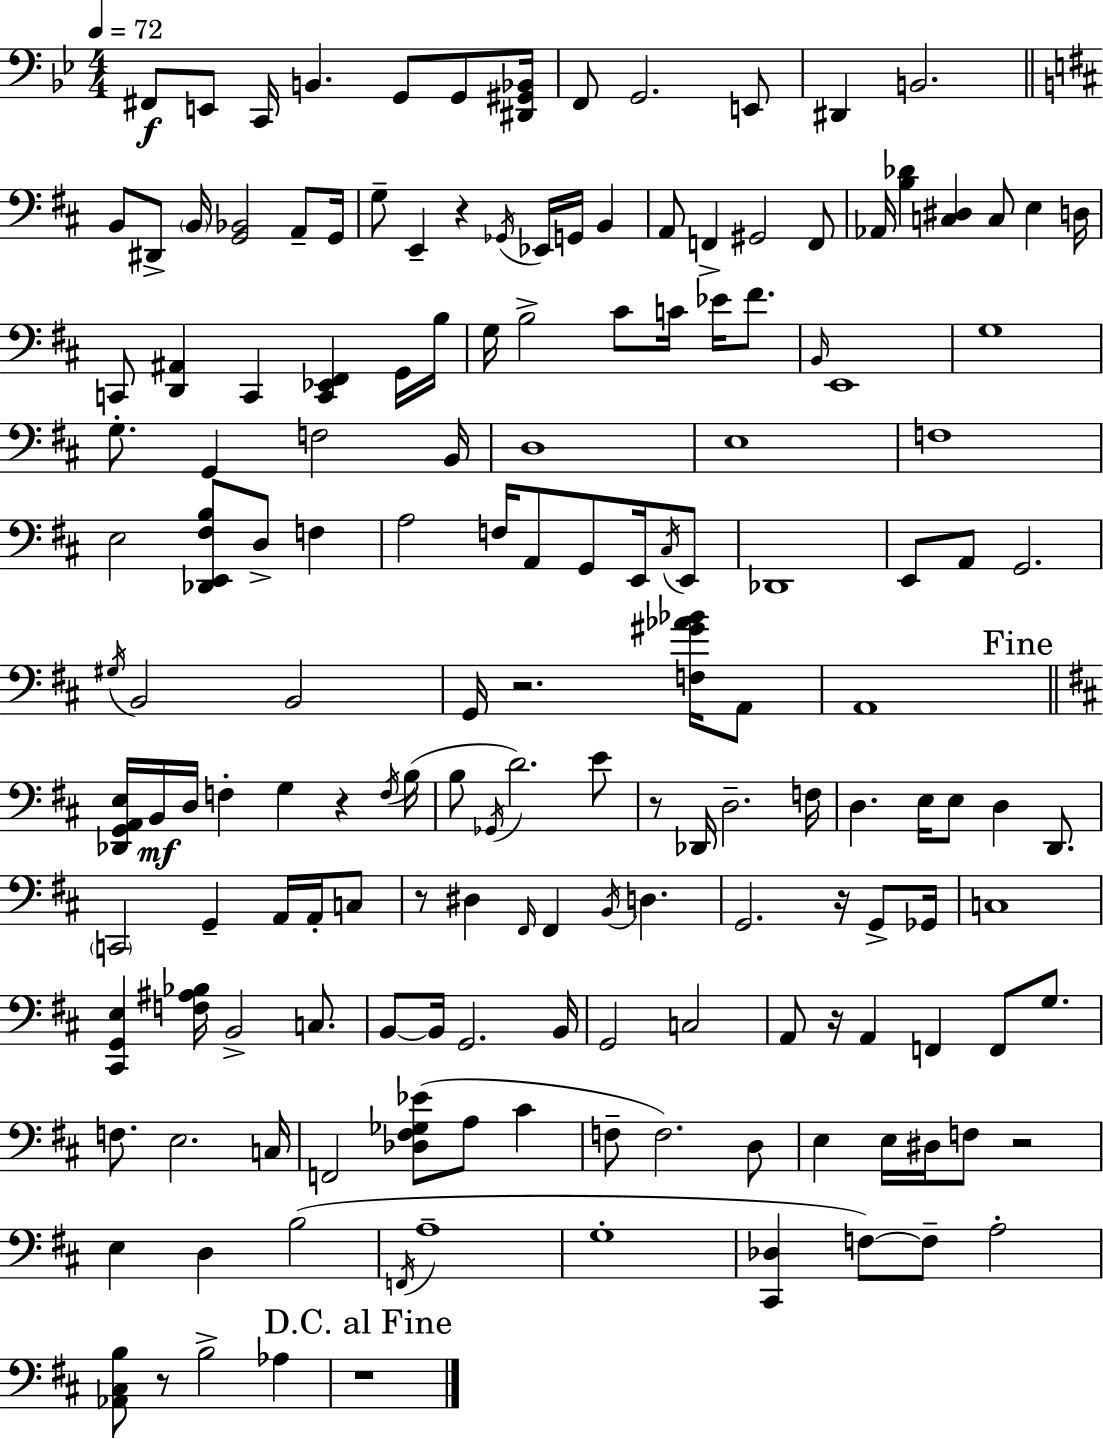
{
  \clef bass
  \numericTimeSignature
  \time 4/4
  \key g \minor
  \tempo 4 = 72
  fis,8\f e,8 c,16 b,4. g,8 g,8 <dis, gis, bes,>16 | f,8 g,2. e,8 | dis,4 b,2. | \bar "||" \break \key b \minor b,8 dis,8-> \parenthesize b,16 <g, bes,>2 a,8-- g,16 | g8-- e,4-- r4 \acciaccatura { ges,16 } ees,16 g,16 b,4 | a,8 f,4-> gis,2 f,8 | aes,16 <b des'>4 <c dis>4 c8 e4 d16 | \break c,8 <d, ais,>4 c,4 <c, ees, fis,>4 g,16 b16 | g16 b2-> cis'8 c'16 ees'16 fis'8. | \grace { b,16 } e,1 | g1 | \break g8.-. g,4 f2 b,16 | d1 | e1 | f1 | \break e2 <des, e, fis b>8 d8-> f4 | a2 f16 a,8 g,8 e,16 \acciaccatura { cis16 } e,8 | des,1 | e,8 a,8 g,2. | \break \acciaccatura { gis16 } b,2 b,2 | g,16 r2. <f gis' aes' bes'>16 a,8 | a,1 | \once \override Score.RehearsalMark.break-visibility = #begin-of-line-invisible \once \override Score.RehearsalMark.self-alignment-X = #RIGHT \mark "Fine" \bar "||" \break \key b \minor <des, g, a, e>16 b,16\mf d16 f4-. g4 r4 \acciaccatura { f16 }( b16 | b8 \acciaccatura { ges,16 }) d'2. e'8 | r8 des,16 d2.-- f16 | d4. e16 e8 d4 d,8. | \break \parenthesize c,2 g,4-- a,16 a,16-. c8 | r8 dis4 \grace { fis,16 } fis,4 \acciaccatura { b,16 } d4. | g,2. r16 g,8-> ges,16 | c1 | \break <cis, g, e>4 <f ais bes>16 b,2-> c8. | b,8~ b,16 g,2. b,16 | g,2 c2 | a,8 r16 a,4 f,4 f,8 g8. | \break f8. e2. c16 | f,2 <des fis ges ees'>8( a8 cis'4 | f8-- f2.) d8 | e4 e16 dis16 f8 r2 | \break e4 d4 b2( | \acciaccatura { f,16 } a1-- | g1-. | <cis, des>4 f8~) f8-- a2-. | \break <aes, cis b>8 r8 b2-> aes4 | r1 | \once \override Score.RehearsalMark.break-visibility = #begin-of-line-invisible \once \override Score.RehearsalMark.self-alignment-X = #RIGHT \mark "D.C. al Fine" \bar "|."
}